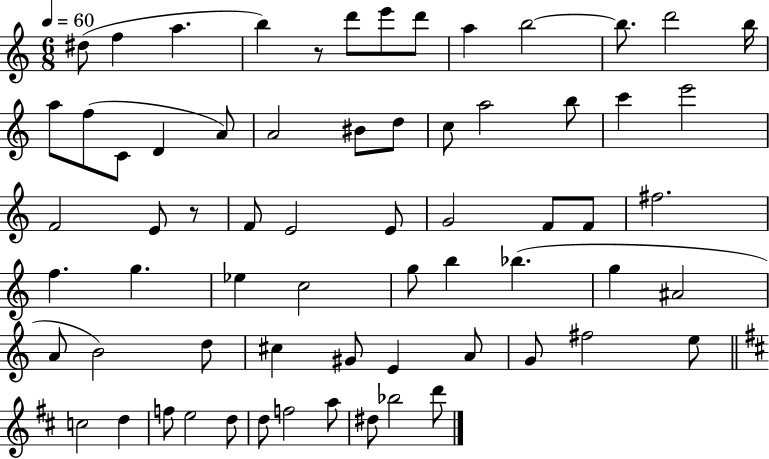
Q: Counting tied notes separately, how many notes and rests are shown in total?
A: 66